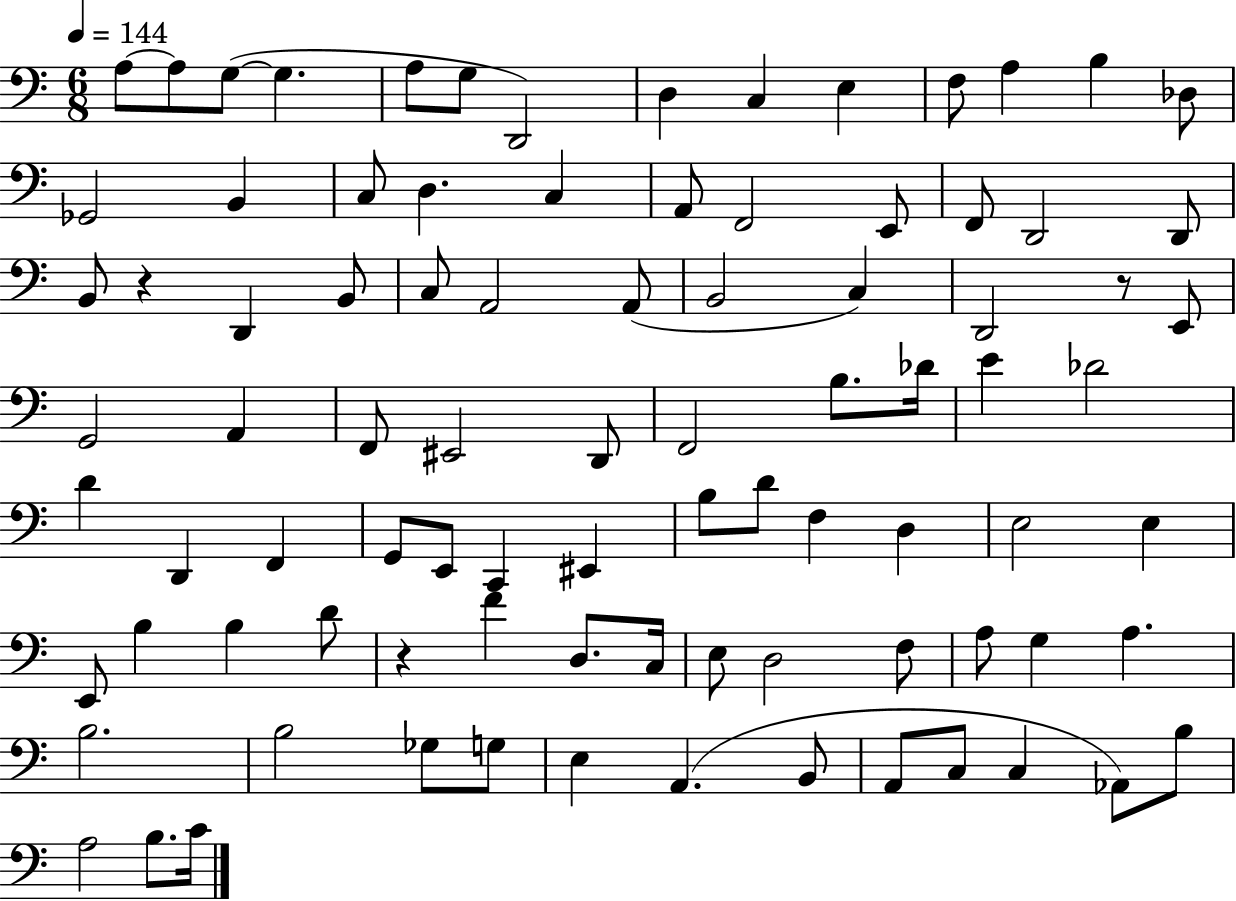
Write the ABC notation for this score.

X:1
T:
M:6/8
L:1/8
Q:1/4=144
K:C clef=bass
A,- A, (G,- G,3 | A, G, D,,4) | D,2 C,2 E,2 | F, A,2 B,2 _D, |
_G,,4 B,,2 | C, D,3 C,2 | A,, F,,4 E,, | F,, D,,4 D,, |
B,, z2 D,,2 B,, | C, A,,4 (A,, | B,,4 C,2) | D,,4 z E,, |
G,,4 A,,2 | F,, ^E,,4 D,, | F,,4 B,3/2 _D/2 | E2 _D4 |
D2 D,,2 F,,2 | G,, E,, C,,2 ^E,,2 | B, D F,2 D,2 | E,4 E,2 |
E,, B,2 B,2 D | z2 F2 D,3/2 C,/2 | E, D,4 F, | A, G,2 A,3 |
B,6 | B,4 _G, =G, | E,2 (A,,3 B,, | A,, C, C,2 _A,,) B, |
A,4 B,3/2 C/2 |]